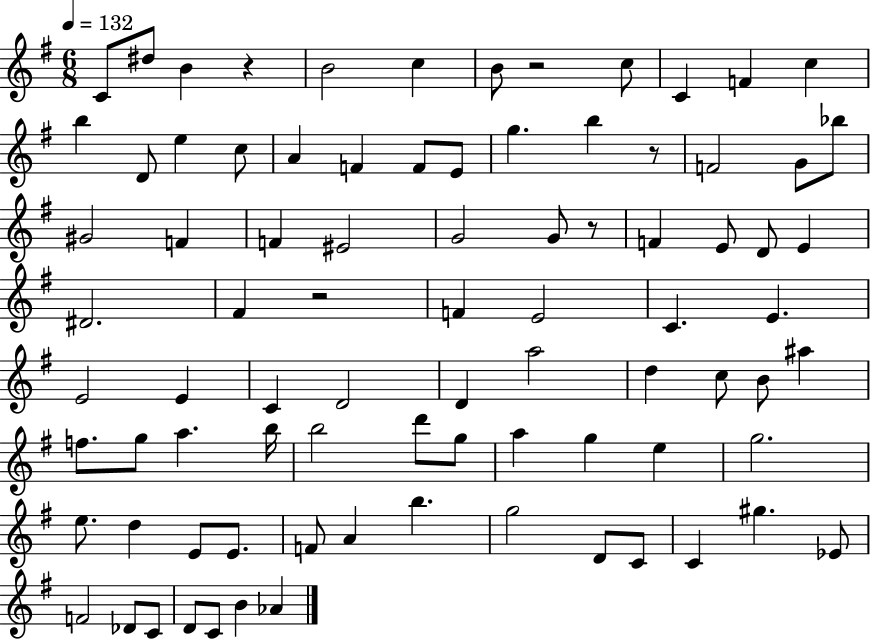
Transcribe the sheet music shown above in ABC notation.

X:1
T:
M:6/8
L:1/8
Q:1/4=132
K:G
C ^d B2 z2 | B4 c2 | B z4 c | C2 =F2 c2 |
b2 D e2 c | A2 =F2 =F E | g3 b2 z | =F4 G _b |
^G4 =F2 | =F2 ^E4 | G4 G z | =F2 E D E2 |
^D6 | F2 z4 | =F2 E4 | C3 E3 |
E4 E2 | C2 D4 | D2 a4 | d2 c B ^a2 |
=f3/2 g a3 b/2 | b4 d' g | a2 g2 e2 | g6 |
e3/2 d2 E E3/2 | =F A2 b3 | g4 D C | C2 ^g3 _E |
=F4 _D C | D C B2 _A2 |]